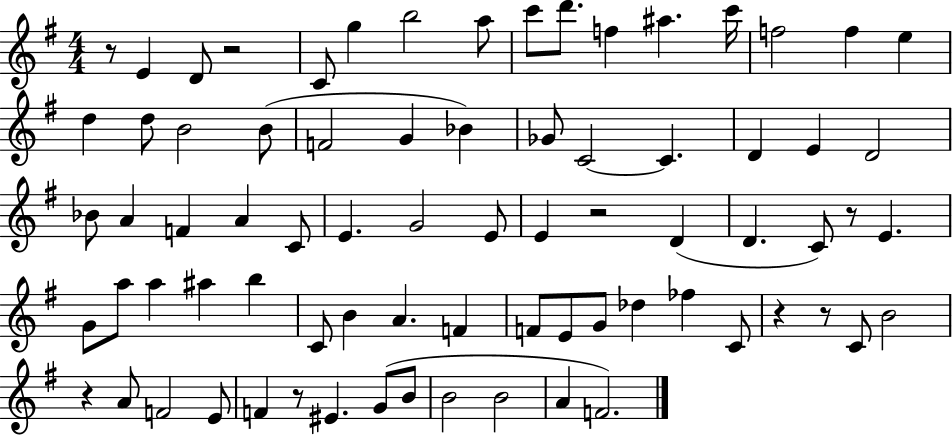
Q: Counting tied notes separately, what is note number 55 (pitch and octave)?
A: C4